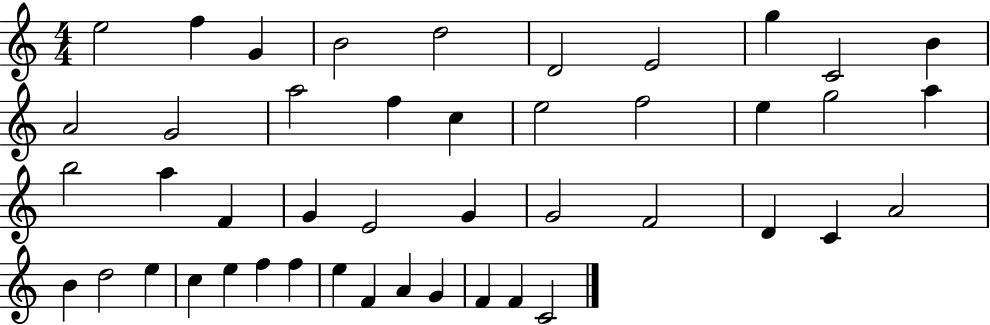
X:1
T:
M:4/4
L:1/8
K:C
e4 f2 G2 | B4 d4 | D4 E4 | g2 C4 B2 |
A4 G4 | a4 f2 c2 | e4 f4 | e2 g4 a2 |
b4 a2 F2 | G2 E4 G2 | G4 F4 | D2 C2 A4 |
B2 d4 e2 | c2 e2 f2 f2 | e2 F2 A2 G2 | F2 F2 C4 |]